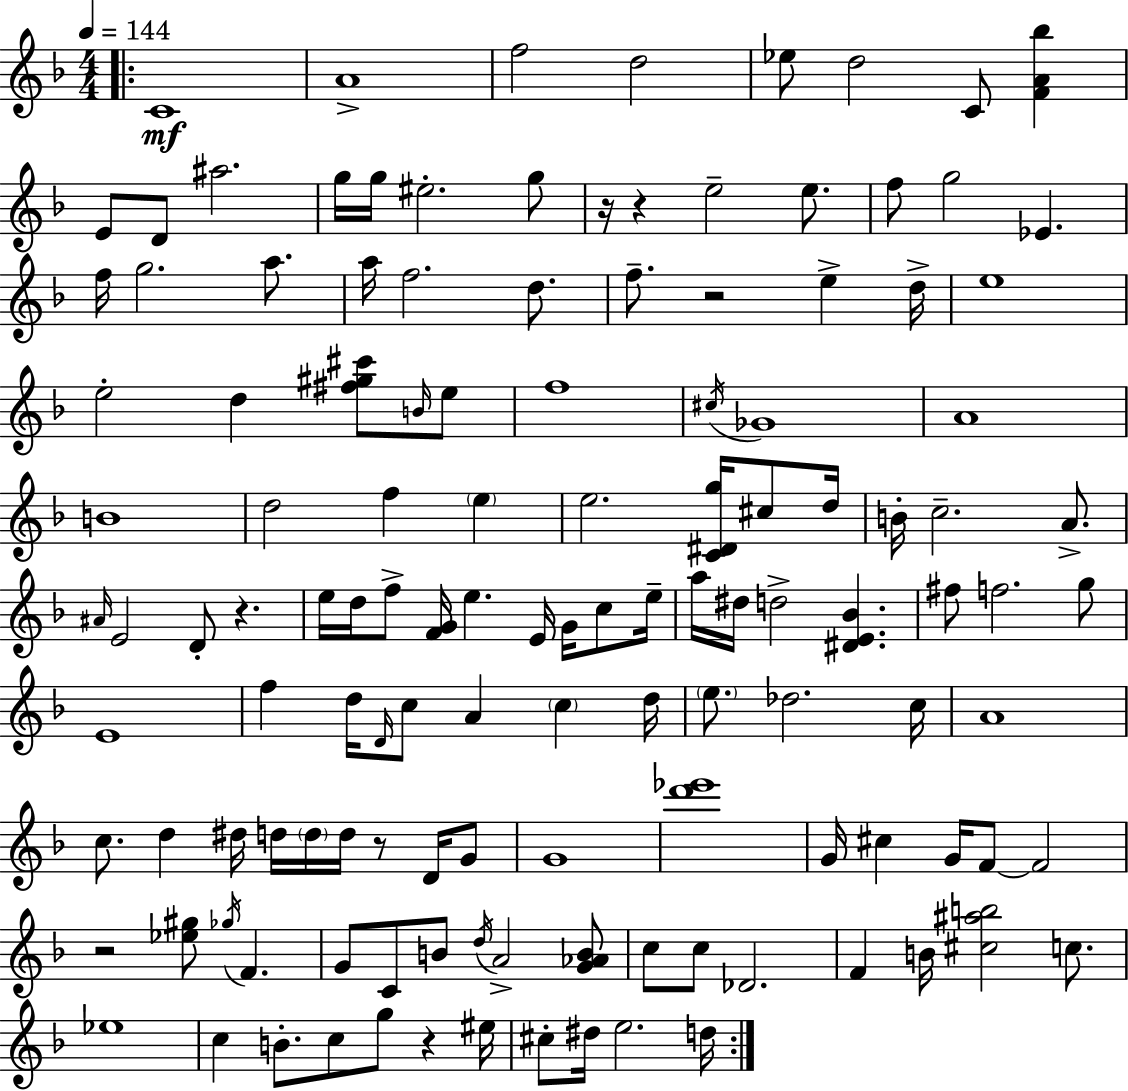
{
  \clef treble
  \numericTimeSignature
  \time 4/4
  \key d \minor
  \tempo 4 = 144
  \repeat volta 2 { \bar ".|:" c'1\mf | a'1-> | f''2 d''2 | ees''8 d''2 c'8 <f' a' bes''>4 | \break e'8 d'8 ais''2. | g''16 g''16 eis''2.-. g''8 | r16 r4 e''2-- e''8. | f''8 g''2 ees'4. | \break f''16 g''2. a''8. | a''16 f''2. d''8. | f''8.-- r2 e''4-> d''16-> | e''1 | \break e''2-. d''4 <fis'' gis'' cis'''>8 \grace { b'16 } e''8 | f''1 | \acciaccatura { cis''16 } ges'1 | a'1 | \break b'1 | d''2 f''4 \parenthesize e''4 | e''2. <c' dis' g''>16 cis''8 d''16 | b'16-. c''2.-- a'8.-> | \break \grace { ais'16 } e'2 d'8-. r4. | e''16 d''16 f''8-> <f' g'>16 e''4. e'16 g'16 c''8 e''16-- | a''16 dis''16 d''2-> <dis' e' bes'>4. | fis''8 f''2. g''8 | \break e'1 | f''4 d''16 \grace { d'16 } c''8 a'4 \parenthesize c''4 d''16 | \parenthesize e''8. des''2. c''16 | a'1 | \break c''8. d''4 dis''16 d''16 \parenthesize d''16 d''16 r8 d'16 g'8 | g'1 | <d''' ees'''>1 | g'16 cis''4 g'16 f'8~ f'2 | \break r2 <ees'' gis''>8 \acciaccatura { ges''16 } f'4. | g'8 c'8 b'8 \acciaccatura { d''16 } a'2-> <g' aes' b'>8 | c''8 c''8 des'2. | f'4 b'16 <cis'' ais'' b''>2 c''8. | \break ees''1 | c''4 b'8.-. c''8 g''8 r4 eis''16 | cis''8-. dis''16 e''2. d''16 | }
}